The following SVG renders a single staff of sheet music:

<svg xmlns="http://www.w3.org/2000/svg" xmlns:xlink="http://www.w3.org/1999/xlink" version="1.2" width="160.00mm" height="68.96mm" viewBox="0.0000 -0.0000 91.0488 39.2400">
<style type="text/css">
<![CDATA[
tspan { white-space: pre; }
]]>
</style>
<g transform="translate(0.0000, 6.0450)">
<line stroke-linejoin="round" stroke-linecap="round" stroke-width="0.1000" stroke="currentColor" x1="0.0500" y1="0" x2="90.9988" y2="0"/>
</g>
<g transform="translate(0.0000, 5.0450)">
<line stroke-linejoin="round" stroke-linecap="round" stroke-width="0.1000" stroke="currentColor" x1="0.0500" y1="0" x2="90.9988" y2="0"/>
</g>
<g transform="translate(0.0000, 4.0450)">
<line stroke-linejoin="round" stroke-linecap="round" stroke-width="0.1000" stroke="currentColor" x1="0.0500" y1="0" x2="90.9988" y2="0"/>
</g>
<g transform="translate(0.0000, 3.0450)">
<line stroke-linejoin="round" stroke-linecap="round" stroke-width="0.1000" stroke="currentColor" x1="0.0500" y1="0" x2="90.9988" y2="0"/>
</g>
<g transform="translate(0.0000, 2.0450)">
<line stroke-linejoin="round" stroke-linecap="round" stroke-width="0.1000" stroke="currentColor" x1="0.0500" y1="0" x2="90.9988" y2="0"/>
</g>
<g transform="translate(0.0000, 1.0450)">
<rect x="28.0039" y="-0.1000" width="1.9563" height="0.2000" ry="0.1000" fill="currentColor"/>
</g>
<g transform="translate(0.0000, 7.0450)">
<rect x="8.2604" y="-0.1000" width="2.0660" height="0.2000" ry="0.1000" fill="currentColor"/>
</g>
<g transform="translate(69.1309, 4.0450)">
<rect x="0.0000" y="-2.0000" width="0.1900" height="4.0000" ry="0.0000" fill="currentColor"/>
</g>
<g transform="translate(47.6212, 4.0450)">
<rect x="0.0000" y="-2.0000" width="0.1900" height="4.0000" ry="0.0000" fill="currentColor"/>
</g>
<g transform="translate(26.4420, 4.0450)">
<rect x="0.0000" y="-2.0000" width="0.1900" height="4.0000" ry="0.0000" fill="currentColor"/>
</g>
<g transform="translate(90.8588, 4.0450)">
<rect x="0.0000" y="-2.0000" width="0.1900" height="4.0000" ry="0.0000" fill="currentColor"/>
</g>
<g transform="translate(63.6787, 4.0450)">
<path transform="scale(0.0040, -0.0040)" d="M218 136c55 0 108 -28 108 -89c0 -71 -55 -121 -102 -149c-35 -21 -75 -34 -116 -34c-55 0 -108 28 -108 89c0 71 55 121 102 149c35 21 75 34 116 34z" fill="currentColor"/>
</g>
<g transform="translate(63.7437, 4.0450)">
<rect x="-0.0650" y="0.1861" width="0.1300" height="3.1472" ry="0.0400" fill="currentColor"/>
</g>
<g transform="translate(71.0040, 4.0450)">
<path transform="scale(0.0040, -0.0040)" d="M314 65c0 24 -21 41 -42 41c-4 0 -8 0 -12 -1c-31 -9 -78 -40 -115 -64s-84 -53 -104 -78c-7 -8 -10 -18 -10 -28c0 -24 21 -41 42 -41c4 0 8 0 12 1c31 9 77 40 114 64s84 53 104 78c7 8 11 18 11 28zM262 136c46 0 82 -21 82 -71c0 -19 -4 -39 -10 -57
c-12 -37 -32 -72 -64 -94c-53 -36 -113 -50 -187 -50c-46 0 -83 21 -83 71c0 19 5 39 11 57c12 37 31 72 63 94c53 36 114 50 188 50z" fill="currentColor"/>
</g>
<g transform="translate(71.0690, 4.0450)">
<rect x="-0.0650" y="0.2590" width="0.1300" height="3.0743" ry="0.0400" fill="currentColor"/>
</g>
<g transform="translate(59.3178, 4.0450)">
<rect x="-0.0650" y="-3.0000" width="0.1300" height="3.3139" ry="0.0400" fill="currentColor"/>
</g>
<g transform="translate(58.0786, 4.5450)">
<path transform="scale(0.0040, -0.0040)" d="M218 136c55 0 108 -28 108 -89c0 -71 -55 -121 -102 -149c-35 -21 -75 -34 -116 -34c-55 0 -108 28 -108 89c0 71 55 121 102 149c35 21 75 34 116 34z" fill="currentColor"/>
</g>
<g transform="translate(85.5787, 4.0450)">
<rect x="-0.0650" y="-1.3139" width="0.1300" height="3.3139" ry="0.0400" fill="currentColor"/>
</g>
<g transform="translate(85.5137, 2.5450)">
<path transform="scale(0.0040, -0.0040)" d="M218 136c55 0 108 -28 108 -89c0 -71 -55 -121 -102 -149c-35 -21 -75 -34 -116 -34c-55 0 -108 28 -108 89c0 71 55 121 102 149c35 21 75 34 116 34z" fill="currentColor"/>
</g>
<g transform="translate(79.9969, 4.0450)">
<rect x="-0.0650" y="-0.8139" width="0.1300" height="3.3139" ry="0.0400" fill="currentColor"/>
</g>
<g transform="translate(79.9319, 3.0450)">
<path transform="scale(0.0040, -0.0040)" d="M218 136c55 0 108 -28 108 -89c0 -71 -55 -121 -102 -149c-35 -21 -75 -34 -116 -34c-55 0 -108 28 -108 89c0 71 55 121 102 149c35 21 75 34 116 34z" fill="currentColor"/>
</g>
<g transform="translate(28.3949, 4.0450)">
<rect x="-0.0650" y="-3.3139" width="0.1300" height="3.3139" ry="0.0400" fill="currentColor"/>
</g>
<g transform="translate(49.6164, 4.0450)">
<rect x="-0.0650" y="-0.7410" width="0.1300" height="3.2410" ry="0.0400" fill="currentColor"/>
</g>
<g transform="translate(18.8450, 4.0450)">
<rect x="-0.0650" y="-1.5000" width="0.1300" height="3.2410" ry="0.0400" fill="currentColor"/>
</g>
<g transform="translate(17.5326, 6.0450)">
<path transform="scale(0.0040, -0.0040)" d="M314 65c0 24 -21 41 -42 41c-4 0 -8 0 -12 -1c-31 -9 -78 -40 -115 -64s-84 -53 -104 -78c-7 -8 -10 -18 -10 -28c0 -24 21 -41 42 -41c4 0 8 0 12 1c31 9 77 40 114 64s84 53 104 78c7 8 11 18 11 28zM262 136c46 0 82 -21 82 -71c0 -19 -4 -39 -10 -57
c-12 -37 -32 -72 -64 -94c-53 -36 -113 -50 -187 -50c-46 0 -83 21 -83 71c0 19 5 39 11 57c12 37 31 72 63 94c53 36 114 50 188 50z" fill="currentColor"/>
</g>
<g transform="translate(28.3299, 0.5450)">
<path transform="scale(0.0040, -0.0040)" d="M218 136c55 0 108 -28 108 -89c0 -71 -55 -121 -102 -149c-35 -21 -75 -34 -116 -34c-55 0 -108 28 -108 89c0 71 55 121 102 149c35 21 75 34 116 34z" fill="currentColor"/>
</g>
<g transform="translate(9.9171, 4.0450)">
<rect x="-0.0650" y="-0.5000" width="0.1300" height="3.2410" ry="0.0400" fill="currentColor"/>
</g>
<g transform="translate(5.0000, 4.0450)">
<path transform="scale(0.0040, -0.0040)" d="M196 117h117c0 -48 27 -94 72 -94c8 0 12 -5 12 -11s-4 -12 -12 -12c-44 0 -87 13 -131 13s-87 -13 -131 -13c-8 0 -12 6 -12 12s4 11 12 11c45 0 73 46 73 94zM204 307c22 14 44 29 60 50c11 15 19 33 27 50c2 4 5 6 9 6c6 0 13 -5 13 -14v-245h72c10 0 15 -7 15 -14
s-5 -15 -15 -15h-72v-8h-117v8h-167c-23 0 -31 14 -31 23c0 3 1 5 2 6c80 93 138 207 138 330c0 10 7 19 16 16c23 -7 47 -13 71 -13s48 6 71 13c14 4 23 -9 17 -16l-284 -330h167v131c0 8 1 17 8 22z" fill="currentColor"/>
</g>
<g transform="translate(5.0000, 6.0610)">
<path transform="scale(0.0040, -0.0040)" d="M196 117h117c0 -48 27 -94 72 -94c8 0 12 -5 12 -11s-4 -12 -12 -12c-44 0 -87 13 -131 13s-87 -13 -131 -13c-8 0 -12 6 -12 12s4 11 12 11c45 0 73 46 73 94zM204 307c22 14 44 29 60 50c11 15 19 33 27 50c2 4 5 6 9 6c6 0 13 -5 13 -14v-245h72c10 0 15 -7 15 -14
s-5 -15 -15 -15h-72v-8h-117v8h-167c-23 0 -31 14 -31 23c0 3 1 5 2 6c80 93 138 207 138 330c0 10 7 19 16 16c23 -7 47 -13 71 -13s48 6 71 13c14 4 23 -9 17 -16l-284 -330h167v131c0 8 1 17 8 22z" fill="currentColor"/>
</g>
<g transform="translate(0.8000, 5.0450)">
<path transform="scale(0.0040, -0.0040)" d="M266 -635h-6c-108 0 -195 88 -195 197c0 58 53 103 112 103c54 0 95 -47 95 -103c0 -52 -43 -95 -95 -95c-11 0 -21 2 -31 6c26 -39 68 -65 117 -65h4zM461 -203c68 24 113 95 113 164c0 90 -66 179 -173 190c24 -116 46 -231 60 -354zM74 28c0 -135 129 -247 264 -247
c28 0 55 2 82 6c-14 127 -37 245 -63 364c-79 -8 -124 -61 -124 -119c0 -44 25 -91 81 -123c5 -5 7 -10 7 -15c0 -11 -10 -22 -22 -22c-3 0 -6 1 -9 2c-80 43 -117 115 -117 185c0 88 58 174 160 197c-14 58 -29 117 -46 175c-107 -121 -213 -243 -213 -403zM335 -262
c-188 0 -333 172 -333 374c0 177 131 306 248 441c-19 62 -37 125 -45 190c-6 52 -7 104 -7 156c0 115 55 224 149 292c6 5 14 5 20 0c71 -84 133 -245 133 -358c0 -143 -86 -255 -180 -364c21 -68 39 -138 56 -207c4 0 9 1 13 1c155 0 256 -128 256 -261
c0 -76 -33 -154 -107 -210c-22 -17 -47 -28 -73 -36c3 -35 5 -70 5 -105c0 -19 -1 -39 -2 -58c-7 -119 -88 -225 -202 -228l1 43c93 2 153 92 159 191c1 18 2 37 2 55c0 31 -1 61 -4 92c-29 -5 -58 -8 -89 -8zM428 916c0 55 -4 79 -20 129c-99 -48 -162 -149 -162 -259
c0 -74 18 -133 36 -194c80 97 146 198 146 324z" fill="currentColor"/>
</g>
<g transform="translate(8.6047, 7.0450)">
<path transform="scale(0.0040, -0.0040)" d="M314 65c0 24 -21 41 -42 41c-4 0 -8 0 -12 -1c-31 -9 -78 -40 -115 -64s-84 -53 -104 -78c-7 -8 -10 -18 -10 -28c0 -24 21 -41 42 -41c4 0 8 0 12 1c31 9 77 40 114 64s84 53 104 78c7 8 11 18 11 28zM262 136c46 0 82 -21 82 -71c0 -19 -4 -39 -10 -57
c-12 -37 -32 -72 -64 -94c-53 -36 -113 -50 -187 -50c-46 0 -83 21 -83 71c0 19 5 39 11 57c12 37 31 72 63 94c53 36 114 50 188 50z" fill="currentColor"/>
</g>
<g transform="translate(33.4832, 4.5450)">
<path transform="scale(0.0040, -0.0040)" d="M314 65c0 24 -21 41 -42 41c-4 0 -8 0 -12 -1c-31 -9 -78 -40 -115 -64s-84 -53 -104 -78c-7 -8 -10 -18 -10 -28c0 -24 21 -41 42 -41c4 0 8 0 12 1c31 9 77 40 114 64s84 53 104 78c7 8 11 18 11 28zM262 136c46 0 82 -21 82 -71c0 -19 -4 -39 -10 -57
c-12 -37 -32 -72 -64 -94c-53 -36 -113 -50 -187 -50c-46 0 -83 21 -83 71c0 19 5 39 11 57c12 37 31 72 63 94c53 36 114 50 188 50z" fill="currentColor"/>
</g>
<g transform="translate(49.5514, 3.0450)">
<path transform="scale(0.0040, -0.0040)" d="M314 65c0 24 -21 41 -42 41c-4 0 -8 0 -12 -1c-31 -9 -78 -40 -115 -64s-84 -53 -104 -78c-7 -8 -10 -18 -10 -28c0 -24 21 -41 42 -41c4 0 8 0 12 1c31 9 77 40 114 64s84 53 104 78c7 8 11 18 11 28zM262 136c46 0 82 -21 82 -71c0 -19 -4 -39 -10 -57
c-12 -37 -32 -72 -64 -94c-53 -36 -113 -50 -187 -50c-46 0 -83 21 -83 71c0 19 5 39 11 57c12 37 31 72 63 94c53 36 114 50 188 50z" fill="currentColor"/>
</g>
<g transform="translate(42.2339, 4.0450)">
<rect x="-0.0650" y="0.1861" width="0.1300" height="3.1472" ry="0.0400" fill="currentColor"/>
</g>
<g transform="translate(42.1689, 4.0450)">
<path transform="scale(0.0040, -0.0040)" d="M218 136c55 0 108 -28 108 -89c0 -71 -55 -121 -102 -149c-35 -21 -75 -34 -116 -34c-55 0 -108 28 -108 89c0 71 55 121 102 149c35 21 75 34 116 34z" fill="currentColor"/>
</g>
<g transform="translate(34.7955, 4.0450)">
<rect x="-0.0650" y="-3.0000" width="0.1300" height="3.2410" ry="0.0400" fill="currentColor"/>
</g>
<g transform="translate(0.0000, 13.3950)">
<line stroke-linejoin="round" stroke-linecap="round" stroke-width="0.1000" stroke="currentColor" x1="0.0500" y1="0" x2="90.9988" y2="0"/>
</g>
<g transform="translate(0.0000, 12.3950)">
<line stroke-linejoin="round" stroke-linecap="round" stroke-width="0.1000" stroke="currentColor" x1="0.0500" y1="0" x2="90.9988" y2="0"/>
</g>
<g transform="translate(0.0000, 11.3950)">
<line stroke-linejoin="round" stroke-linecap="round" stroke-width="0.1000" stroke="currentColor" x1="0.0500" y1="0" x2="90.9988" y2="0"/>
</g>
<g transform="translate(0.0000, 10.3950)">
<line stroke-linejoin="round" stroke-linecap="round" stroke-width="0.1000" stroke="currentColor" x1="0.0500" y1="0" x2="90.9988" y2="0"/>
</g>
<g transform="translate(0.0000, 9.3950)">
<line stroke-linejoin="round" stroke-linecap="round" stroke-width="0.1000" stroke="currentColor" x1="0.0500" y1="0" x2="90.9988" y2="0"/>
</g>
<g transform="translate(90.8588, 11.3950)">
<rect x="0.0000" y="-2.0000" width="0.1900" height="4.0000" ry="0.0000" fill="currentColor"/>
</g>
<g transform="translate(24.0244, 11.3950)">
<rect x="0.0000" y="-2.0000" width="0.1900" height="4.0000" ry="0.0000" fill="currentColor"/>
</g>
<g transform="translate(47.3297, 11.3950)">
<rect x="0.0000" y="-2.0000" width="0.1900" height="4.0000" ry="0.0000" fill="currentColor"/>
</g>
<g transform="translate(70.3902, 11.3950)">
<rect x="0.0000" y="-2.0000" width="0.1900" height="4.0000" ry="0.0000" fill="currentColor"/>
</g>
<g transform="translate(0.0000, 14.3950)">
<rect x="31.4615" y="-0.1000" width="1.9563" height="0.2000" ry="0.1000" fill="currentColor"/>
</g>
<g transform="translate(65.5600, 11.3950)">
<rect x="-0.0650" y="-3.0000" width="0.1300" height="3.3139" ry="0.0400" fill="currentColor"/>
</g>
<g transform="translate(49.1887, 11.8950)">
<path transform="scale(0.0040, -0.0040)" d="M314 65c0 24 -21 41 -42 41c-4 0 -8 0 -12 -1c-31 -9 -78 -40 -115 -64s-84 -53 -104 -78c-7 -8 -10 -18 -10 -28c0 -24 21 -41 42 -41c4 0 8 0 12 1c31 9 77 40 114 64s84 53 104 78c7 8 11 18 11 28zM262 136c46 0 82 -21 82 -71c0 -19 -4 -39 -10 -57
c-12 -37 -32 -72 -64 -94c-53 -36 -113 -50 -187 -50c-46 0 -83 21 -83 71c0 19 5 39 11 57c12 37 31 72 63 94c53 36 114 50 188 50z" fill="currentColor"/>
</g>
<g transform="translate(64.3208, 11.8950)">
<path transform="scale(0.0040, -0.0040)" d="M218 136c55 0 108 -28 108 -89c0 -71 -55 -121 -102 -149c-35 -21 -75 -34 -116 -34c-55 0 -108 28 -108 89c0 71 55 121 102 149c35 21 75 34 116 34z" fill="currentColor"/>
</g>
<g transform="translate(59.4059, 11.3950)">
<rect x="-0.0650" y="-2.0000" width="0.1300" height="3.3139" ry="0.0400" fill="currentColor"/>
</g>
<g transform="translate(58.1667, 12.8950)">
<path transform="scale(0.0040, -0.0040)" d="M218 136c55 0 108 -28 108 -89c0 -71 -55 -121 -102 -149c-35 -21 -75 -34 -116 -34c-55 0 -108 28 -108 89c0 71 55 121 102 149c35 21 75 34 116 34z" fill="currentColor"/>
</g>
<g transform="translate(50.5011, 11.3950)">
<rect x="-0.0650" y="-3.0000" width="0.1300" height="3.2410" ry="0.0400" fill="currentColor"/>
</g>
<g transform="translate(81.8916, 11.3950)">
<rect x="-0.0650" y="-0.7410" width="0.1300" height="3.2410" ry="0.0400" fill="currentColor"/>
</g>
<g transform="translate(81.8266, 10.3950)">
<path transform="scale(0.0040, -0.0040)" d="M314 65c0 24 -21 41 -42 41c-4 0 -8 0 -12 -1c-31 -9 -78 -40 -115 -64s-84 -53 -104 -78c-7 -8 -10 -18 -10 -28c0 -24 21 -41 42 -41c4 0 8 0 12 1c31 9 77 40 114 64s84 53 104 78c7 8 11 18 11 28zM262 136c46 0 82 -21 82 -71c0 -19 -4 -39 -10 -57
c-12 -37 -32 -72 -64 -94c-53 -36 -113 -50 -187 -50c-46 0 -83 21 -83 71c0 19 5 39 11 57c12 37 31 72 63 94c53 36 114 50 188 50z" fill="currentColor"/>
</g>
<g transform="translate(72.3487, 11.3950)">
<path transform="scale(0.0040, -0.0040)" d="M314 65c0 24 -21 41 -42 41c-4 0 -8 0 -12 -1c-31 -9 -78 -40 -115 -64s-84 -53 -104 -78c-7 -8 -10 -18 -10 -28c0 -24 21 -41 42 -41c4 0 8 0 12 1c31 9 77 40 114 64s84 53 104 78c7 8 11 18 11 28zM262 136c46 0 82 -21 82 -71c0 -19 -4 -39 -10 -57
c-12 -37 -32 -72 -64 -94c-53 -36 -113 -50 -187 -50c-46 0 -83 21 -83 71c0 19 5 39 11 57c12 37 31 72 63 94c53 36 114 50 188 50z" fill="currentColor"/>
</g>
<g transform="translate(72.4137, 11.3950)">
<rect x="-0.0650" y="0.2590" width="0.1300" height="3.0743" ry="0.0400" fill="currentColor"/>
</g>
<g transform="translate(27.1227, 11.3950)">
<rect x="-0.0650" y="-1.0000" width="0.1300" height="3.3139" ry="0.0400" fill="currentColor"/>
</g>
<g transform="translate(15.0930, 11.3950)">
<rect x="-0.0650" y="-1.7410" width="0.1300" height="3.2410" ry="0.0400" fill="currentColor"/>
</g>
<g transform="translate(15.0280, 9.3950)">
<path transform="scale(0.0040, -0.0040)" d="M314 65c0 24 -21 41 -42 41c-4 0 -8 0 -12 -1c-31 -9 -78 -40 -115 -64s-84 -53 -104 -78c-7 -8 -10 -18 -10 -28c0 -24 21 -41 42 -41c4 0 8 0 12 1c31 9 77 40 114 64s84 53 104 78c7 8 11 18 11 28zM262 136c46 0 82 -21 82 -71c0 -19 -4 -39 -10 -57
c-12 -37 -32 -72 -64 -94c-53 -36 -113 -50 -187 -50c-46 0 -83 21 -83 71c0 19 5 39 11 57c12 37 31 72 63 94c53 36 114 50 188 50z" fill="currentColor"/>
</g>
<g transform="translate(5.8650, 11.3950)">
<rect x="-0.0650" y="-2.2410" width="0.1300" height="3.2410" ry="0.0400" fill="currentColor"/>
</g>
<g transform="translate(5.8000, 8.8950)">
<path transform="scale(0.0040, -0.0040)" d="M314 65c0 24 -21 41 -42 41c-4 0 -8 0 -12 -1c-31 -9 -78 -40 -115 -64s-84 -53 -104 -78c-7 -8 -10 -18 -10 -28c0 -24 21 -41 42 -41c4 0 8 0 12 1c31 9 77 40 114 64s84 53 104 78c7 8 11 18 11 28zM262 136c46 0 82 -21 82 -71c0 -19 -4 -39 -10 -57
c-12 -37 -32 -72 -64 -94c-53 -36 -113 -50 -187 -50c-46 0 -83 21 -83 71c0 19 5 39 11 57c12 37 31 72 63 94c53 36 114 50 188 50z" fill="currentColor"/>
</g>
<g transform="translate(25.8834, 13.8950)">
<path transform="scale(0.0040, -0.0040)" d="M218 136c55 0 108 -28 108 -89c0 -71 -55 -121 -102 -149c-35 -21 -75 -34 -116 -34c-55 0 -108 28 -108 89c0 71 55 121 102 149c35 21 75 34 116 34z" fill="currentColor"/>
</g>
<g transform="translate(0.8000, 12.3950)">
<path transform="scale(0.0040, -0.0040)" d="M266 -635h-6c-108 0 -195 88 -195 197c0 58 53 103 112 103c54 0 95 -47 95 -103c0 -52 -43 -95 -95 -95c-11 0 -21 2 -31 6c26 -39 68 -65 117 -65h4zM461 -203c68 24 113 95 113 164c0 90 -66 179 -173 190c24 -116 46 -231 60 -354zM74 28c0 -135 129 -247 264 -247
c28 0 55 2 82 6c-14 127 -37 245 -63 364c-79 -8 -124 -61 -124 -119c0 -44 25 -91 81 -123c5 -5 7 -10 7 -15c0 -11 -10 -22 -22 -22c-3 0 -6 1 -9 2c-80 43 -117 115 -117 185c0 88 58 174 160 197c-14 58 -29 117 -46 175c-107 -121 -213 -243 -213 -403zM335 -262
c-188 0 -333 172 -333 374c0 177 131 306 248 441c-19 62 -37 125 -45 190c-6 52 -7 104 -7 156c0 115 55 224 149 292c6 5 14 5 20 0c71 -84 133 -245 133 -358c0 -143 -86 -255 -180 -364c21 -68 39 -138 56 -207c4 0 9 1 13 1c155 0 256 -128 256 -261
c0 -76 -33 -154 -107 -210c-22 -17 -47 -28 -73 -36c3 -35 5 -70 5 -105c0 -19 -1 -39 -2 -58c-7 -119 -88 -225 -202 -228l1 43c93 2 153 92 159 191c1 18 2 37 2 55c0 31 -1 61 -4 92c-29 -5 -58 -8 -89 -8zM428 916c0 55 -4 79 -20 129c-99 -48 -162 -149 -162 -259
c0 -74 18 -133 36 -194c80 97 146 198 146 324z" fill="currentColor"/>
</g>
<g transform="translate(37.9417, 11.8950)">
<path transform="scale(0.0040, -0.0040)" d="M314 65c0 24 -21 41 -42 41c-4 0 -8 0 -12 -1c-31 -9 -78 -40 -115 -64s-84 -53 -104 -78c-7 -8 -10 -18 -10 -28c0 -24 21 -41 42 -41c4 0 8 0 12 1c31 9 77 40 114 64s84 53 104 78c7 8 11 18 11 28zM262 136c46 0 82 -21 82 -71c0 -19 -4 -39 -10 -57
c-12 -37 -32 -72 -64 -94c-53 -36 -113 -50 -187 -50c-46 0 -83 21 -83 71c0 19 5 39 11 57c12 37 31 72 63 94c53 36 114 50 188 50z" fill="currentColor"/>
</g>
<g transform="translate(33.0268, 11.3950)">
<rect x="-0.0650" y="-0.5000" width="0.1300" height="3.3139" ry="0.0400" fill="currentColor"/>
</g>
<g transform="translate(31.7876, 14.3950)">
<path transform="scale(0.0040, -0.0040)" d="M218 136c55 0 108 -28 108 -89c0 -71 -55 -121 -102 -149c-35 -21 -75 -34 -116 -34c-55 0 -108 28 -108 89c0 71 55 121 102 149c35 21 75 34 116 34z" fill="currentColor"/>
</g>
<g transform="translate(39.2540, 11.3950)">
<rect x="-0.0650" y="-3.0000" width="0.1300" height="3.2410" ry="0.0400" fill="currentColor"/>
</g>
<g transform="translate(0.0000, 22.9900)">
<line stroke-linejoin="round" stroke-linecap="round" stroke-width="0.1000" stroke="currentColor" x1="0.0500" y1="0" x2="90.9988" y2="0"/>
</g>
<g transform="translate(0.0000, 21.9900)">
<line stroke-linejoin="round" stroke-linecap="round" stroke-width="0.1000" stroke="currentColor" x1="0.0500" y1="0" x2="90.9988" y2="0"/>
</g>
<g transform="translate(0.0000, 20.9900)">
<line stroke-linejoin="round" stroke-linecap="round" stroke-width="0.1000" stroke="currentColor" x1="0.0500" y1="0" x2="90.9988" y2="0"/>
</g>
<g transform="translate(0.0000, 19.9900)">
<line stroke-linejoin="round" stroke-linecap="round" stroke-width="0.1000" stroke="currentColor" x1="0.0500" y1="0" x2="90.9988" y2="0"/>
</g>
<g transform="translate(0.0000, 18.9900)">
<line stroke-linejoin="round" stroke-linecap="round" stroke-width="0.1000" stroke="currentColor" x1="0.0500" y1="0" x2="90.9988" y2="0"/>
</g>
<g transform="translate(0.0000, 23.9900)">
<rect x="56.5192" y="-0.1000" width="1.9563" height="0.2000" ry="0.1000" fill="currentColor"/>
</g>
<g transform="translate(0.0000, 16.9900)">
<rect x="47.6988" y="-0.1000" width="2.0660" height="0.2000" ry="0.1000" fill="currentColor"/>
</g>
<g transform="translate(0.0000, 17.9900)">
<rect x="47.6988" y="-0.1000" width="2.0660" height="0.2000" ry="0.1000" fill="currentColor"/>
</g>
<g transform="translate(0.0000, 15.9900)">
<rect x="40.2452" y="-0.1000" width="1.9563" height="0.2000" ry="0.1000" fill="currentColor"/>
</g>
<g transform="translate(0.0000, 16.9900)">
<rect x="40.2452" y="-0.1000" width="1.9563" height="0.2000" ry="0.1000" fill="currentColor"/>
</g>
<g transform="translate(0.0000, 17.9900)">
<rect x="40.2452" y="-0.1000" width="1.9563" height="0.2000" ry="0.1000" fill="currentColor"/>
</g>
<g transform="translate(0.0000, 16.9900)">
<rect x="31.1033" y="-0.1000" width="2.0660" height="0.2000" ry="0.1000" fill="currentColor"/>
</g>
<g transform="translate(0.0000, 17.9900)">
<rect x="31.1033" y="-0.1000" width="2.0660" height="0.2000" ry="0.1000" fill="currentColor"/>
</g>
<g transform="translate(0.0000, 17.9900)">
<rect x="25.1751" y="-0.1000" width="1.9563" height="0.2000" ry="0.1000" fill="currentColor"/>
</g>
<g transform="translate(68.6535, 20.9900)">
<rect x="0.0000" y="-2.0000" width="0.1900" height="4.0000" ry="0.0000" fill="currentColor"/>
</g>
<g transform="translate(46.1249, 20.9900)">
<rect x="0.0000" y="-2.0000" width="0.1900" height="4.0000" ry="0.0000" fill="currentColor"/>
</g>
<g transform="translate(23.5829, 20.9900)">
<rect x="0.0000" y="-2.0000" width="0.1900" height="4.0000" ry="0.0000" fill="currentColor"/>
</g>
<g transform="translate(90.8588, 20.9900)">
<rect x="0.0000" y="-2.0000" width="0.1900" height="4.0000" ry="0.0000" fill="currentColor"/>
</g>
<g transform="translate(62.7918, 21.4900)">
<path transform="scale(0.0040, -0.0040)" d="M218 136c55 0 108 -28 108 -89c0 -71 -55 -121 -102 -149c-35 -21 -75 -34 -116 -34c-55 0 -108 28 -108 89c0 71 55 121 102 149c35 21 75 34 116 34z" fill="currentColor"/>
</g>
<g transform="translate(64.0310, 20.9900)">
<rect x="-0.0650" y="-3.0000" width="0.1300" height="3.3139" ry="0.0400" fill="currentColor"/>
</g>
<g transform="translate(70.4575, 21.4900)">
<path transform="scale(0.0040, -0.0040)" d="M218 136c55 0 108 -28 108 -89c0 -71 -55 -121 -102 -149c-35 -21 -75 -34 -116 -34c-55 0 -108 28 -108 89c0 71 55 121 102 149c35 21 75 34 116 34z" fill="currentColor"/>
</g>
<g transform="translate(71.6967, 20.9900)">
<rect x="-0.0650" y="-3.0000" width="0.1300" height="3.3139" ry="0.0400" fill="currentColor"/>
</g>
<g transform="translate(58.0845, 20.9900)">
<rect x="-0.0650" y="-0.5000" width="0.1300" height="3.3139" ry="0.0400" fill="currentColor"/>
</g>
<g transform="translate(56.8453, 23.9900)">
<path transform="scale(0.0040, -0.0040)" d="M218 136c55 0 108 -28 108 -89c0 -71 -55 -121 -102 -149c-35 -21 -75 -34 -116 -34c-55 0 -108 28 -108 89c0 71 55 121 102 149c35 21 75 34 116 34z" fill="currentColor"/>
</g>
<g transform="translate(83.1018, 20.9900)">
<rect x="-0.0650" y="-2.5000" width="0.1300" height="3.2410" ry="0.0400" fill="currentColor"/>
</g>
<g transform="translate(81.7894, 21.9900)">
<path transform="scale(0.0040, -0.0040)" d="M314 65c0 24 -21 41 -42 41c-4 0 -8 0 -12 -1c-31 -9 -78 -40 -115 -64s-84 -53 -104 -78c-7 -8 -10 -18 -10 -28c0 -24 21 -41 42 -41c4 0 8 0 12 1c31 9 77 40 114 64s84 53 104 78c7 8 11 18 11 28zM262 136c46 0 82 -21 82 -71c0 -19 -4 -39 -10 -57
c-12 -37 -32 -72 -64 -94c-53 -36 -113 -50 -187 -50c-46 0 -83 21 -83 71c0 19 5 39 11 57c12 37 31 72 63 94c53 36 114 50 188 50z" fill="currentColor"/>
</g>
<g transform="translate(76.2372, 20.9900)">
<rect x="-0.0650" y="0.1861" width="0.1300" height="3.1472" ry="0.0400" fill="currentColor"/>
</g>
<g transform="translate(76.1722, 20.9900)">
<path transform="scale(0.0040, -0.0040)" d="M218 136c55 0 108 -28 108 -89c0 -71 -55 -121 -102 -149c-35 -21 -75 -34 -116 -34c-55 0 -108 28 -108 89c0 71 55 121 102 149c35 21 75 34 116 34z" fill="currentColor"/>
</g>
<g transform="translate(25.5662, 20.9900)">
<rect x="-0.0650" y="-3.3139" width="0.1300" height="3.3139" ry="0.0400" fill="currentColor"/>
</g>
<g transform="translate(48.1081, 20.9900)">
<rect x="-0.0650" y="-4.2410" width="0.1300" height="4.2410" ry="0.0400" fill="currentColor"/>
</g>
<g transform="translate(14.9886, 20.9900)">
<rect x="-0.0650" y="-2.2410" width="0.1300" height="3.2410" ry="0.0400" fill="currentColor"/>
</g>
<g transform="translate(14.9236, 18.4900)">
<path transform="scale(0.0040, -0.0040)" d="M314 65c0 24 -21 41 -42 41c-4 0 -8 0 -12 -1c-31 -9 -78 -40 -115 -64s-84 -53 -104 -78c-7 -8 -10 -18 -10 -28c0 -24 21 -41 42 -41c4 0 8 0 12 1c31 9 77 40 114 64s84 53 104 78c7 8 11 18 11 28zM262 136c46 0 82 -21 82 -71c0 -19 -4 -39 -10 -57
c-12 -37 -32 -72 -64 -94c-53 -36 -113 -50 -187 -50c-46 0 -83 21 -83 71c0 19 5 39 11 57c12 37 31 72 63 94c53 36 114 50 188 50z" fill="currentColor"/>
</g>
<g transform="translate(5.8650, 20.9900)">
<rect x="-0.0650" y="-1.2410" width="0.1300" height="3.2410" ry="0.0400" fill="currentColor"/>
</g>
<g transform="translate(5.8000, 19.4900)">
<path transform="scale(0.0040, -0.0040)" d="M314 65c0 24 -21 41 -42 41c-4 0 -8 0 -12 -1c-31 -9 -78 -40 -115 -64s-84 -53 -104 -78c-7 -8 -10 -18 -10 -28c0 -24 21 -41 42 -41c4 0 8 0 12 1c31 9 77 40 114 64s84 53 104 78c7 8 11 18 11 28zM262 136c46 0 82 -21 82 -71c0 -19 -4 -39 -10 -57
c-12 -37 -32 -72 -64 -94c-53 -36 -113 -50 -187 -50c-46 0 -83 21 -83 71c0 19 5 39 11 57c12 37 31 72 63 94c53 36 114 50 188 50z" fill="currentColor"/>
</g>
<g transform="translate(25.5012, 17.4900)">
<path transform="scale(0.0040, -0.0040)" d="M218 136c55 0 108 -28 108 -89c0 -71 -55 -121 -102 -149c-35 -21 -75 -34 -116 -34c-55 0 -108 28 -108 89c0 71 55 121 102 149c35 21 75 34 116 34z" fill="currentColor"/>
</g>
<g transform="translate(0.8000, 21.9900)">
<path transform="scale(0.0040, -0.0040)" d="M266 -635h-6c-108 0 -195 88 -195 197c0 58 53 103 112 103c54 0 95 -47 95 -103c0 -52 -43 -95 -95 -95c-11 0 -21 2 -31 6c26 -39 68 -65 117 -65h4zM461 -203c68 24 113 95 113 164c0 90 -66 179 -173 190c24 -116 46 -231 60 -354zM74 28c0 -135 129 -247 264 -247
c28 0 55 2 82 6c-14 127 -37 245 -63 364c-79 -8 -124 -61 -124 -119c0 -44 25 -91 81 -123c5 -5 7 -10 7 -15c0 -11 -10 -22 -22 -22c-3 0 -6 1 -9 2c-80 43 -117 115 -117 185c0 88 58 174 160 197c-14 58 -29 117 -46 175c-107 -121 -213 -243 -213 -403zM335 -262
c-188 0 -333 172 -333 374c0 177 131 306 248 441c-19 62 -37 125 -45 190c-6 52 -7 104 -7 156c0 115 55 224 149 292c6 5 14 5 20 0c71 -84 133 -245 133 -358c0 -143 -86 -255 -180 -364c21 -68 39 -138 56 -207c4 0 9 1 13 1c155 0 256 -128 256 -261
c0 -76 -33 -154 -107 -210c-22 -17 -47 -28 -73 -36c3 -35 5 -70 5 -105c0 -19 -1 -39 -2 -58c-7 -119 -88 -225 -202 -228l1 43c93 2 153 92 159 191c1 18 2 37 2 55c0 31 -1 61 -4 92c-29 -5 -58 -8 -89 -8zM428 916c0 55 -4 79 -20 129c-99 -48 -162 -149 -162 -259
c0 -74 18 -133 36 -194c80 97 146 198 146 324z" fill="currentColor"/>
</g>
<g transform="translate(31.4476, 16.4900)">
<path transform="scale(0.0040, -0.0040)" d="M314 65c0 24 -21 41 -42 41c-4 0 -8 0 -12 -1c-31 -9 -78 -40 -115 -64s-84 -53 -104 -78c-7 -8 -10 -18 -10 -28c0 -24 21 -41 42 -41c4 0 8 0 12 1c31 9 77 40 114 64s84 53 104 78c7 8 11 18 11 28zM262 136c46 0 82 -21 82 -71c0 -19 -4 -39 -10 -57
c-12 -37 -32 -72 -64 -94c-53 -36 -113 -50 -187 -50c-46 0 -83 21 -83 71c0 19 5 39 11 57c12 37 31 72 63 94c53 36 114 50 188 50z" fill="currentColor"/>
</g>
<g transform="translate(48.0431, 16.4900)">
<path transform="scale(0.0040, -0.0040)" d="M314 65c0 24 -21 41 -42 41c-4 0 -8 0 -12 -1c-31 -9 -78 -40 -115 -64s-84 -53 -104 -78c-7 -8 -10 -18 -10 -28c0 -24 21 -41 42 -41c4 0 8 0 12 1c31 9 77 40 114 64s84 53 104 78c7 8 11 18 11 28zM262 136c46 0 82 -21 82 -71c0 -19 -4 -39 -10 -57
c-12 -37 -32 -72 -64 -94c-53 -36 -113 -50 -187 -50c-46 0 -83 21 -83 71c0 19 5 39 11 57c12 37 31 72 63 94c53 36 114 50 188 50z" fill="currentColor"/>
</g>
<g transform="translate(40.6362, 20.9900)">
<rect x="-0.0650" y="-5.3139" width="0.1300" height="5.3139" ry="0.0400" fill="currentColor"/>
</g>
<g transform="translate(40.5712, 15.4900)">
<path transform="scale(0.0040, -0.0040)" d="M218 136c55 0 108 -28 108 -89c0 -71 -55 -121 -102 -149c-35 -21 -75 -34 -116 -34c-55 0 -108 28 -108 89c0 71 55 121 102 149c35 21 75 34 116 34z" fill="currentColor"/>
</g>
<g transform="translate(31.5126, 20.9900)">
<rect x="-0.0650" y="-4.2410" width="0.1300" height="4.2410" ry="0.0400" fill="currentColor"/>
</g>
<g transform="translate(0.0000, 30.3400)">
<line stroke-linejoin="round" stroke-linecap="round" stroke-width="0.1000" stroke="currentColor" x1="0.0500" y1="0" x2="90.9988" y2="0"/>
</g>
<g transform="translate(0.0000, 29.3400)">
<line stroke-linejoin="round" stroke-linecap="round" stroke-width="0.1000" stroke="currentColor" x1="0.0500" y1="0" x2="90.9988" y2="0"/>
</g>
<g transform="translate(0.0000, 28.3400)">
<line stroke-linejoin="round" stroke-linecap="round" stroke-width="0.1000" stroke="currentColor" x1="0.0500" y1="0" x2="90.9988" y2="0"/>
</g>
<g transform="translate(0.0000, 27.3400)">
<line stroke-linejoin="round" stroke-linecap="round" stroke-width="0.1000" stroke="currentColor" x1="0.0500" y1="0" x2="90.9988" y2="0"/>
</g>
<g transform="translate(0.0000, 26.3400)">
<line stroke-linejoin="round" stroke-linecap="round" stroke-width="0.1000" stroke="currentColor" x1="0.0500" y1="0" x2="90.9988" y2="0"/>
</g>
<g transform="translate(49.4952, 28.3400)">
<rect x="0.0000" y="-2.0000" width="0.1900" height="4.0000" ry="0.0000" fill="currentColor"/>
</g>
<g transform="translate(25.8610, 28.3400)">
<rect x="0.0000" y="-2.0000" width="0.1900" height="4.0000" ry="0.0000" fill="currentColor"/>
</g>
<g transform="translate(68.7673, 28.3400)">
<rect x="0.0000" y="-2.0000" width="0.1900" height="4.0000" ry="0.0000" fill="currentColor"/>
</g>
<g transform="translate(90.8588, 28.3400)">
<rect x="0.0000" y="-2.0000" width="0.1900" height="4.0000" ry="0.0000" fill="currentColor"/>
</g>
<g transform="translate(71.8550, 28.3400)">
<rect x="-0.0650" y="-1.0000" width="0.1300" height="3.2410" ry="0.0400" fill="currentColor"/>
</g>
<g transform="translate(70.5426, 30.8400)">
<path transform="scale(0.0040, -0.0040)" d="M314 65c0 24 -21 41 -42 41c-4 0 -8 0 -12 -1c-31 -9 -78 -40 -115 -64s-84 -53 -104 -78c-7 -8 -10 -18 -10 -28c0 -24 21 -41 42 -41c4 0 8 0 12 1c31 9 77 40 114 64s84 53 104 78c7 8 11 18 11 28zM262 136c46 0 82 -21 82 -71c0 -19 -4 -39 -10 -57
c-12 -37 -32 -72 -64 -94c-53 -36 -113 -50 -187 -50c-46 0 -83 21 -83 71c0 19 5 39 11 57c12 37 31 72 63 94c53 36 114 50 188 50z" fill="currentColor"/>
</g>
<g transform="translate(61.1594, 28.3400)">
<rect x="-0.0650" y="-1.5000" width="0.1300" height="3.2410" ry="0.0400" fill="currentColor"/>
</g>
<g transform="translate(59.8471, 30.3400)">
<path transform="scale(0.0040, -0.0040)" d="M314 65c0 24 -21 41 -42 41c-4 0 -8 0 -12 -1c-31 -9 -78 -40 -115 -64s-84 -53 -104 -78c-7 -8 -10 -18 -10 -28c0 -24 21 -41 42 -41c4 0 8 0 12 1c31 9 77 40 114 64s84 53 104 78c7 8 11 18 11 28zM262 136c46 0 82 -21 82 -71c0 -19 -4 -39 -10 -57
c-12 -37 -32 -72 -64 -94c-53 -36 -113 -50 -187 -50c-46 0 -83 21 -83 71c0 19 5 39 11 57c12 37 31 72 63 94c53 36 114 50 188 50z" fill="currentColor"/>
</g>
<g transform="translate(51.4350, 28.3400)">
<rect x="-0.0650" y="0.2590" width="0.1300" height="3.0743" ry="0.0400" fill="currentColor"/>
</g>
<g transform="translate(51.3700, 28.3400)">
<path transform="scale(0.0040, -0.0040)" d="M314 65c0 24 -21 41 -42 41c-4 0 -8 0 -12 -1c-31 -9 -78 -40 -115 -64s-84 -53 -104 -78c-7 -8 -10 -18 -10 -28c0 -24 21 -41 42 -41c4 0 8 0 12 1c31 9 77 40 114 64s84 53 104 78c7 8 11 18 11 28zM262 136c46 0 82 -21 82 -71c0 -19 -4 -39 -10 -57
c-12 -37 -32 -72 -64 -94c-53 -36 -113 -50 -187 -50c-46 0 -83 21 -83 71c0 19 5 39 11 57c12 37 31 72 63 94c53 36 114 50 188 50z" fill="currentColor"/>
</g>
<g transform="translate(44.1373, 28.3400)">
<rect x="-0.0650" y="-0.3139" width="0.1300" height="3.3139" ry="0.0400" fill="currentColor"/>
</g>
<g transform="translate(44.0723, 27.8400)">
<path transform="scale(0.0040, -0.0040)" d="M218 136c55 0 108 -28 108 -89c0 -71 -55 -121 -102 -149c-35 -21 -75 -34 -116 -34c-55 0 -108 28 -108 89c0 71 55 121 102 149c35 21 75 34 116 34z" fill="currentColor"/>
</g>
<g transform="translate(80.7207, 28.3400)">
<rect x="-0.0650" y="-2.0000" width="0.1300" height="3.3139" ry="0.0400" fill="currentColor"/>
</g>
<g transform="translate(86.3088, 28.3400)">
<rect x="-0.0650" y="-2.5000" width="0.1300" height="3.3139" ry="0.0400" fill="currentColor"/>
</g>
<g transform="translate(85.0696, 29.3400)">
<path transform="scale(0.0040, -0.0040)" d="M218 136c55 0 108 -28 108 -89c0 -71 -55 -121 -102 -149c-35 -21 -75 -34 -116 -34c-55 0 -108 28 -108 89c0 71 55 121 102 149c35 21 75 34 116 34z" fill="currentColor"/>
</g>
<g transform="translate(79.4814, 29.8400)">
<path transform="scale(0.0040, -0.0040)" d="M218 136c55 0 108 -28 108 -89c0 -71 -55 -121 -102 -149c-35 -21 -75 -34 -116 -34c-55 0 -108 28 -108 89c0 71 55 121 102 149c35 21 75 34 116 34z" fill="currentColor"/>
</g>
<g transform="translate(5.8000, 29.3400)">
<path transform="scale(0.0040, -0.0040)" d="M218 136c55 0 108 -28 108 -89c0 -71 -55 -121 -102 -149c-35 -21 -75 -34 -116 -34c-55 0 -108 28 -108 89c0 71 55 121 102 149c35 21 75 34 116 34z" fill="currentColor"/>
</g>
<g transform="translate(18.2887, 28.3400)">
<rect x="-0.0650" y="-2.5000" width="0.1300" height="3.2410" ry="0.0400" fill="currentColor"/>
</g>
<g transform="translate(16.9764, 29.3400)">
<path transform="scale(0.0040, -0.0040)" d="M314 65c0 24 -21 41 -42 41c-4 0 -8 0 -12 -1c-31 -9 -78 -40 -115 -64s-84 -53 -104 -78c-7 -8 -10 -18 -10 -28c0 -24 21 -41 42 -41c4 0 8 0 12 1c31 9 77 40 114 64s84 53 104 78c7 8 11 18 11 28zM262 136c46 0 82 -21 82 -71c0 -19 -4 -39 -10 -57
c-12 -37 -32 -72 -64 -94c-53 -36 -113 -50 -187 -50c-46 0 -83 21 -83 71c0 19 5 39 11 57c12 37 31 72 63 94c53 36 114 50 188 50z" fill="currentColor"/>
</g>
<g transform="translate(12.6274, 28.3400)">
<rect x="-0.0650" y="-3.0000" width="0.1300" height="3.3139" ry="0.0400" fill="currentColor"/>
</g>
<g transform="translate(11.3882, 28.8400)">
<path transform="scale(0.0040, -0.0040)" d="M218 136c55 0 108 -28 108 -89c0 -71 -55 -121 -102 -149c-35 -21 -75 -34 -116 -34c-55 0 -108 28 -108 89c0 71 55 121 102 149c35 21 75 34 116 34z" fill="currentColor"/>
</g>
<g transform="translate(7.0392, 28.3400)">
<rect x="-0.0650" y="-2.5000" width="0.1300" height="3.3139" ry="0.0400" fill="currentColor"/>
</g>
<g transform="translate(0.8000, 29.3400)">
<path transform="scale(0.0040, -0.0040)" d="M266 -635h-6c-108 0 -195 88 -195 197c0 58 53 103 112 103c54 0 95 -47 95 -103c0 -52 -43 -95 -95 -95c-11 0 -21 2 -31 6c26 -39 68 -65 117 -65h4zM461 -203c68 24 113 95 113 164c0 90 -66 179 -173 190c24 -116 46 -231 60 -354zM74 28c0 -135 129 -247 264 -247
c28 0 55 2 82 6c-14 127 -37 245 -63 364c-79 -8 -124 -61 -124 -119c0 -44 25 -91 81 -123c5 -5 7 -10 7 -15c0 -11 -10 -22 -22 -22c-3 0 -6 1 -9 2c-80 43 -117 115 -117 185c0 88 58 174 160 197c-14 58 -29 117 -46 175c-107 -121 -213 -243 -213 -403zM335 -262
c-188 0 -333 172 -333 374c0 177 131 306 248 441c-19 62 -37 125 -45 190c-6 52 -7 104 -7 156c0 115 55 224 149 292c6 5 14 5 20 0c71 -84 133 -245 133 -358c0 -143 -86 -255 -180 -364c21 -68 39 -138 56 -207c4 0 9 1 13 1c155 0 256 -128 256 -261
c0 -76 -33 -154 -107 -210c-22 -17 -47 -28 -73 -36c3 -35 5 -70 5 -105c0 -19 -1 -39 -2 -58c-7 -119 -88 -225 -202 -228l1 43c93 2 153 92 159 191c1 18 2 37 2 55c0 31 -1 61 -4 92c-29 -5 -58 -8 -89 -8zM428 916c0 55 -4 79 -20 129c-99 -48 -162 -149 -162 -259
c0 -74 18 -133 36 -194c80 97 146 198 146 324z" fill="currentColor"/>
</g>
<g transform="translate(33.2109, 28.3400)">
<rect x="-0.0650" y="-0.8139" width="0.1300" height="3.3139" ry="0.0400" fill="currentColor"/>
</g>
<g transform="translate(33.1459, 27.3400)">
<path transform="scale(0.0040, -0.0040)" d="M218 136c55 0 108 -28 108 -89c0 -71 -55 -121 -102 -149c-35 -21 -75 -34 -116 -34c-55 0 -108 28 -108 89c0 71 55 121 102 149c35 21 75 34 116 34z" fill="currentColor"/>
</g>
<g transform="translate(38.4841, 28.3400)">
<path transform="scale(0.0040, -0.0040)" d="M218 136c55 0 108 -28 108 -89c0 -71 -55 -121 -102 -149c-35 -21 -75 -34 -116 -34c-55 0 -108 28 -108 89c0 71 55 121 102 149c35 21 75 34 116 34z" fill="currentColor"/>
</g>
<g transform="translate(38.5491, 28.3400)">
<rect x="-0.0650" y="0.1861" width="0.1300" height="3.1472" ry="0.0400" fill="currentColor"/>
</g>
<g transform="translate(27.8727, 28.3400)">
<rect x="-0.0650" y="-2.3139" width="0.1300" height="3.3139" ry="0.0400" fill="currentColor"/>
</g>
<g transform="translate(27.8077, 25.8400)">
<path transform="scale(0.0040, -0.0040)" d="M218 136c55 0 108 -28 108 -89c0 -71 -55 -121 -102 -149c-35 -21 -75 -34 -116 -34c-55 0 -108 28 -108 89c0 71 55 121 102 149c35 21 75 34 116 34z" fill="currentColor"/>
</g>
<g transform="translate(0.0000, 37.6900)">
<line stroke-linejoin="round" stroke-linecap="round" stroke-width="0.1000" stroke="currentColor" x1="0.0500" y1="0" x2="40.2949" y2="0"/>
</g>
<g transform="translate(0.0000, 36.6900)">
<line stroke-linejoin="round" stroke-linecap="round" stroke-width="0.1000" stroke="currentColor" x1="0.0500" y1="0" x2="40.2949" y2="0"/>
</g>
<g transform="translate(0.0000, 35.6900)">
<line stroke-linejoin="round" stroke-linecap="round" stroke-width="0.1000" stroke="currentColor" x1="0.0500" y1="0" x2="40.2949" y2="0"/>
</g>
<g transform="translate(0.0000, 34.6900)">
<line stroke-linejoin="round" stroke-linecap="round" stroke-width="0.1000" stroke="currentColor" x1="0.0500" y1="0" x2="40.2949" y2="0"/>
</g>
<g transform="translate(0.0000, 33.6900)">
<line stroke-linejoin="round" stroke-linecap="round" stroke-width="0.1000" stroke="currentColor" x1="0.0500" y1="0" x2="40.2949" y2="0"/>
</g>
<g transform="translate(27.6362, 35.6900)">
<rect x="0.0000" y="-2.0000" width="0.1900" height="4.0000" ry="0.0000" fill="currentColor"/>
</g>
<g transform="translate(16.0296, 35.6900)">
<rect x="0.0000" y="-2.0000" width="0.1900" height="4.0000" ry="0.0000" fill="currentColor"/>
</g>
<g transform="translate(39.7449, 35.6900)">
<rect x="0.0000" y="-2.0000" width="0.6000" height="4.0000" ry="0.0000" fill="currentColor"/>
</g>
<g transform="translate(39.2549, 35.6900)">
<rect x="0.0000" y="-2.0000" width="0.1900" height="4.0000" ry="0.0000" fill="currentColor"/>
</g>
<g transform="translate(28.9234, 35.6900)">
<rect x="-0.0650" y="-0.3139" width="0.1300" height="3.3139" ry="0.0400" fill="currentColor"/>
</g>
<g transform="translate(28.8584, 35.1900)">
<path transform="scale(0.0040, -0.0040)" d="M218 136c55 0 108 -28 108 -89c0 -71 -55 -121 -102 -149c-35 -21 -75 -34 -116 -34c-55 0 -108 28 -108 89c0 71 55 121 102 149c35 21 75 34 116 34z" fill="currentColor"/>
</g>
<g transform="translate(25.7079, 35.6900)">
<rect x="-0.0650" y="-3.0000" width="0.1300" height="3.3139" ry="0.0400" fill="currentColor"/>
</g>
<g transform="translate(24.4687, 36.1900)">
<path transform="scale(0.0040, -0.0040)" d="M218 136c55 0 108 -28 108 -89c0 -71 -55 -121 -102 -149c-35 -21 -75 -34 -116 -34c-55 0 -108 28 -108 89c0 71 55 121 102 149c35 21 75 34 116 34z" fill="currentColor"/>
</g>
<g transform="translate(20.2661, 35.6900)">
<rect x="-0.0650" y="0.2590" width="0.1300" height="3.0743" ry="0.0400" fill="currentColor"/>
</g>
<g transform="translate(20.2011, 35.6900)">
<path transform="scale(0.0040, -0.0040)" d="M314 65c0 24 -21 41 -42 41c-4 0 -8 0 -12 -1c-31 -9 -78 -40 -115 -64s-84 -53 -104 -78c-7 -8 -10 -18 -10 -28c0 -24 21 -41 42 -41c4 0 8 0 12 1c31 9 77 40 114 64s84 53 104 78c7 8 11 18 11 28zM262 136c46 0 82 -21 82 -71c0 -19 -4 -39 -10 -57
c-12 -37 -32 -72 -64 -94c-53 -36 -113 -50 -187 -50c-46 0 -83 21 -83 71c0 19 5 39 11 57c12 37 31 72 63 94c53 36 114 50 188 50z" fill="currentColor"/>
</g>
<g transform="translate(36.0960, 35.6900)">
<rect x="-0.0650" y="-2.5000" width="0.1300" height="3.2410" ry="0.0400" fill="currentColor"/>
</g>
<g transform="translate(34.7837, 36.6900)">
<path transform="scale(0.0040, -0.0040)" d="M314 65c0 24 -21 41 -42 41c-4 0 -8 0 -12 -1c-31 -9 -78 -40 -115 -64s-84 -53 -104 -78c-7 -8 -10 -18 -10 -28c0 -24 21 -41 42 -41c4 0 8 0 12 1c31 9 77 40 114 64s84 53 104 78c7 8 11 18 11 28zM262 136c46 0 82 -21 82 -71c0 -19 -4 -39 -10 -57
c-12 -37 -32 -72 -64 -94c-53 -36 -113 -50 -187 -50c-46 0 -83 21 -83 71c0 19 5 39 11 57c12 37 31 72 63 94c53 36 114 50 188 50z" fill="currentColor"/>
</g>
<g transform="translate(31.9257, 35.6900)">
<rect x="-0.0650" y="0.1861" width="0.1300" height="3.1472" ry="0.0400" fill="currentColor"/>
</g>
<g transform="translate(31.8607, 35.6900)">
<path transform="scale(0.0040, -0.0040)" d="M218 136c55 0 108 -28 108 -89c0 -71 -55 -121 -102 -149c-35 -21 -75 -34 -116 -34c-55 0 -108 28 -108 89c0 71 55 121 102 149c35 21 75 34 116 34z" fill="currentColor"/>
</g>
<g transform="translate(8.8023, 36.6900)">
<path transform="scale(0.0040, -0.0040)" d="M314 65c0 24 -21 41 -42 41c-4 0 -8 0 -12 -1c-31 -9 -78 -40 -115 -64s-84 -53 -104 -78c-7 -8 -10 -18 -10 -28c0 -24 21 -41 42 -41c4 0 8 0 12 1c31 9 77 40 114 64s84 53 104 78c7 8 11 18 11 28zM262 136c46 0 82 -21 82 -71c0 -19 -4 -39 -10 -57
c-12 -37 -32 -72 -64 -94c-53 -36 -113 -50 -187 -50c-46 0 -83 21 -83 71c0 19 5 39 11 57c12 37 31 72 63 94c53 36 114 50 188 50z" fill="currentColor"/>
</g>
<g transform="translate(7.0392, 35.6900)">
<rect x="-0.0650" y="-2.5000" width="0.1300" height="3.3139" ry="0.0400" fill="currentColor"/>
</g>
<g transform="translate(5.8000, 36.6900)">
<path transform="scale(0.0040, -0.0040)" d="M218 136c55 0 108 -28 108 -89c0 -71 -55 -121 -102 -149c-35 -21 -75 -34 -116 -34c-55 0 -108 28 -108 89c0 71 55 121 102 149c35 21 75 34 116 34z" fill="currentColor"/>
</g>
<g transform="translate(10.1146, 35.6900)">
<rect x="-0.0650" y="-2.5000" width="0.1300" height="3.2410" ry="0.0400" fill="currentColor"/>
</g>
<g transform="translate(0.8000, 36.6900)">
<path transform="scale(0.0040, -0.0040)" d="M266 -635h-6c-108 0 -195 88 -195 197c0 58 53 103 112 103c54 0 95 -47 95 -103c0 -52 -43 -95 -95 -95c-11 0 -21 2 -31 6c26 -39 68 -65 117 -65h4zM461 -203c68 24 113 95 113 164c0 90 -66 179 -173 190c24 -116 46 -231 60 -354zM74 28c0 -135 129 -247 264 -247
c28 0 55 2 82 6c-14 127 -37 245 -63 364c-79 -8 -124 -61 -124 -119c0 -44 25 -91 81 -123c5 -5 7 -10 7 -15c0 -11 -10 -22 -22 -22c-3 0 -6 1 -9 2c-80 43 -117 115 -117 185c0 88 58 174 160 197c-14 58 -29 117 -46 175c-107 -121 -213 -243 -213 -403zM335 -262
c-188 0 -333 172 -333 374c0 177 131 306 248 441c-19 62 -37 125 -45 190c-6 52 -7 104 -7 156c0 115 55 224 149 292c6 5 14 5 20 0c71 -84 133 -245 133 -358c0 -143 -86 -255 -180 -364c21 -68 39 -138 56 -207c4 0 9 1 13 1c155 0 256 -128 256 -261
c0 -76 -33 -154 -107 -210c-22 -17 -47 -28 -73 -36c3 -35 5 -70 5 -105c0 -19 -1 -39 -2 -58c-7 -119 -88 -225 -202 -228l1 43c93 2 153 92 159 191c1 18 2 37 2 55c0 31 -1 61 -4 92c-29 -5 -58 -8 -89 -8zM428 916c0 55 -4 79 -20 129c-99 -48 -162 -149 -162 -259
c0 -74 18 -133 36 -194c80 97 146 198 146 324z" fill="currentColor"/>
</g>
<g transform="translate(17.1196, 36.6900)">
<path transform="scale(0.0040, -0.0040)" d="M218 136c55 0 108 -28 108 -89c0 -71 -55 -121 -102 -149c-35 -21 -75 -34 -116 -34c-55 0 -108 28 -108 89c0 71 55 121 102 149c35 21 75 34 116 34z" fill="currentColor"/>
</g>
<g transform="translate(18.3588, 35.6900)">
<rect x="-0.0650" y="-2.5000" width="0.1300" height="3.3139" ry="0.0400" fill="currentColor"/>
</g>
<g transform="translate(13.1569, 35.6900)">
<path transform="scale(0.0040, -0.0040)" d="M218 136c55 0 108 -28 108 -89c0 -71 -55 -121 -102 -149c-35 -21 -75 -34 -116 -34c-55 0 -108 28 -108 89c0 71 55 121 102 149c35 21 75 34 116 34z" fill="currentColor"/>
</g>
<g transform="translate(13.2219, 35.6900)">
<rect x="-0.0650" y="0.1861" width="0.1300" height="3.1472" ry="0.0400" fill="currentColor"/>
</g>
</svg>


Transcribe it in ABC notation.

X:1
T:
M:4/4
L:1/8
K:C
C4 E4 | b2 A4 B2 | d4 A2 B2 | B4 d2 e2 |
g4 f4 | D2 C2 A4 | A4 F2 A2 | B4 d4 |
e4 g4 | b2 d'4 f'2 | d'4 C2 A2 | A2 B2 G4 |
G2 A2 G4 | g2 d2 B2 c2 | B4 E4 | D4 F2 G2 |
G2 G4 B2 | G2 B4 A2 | c2 B2 G4 |]